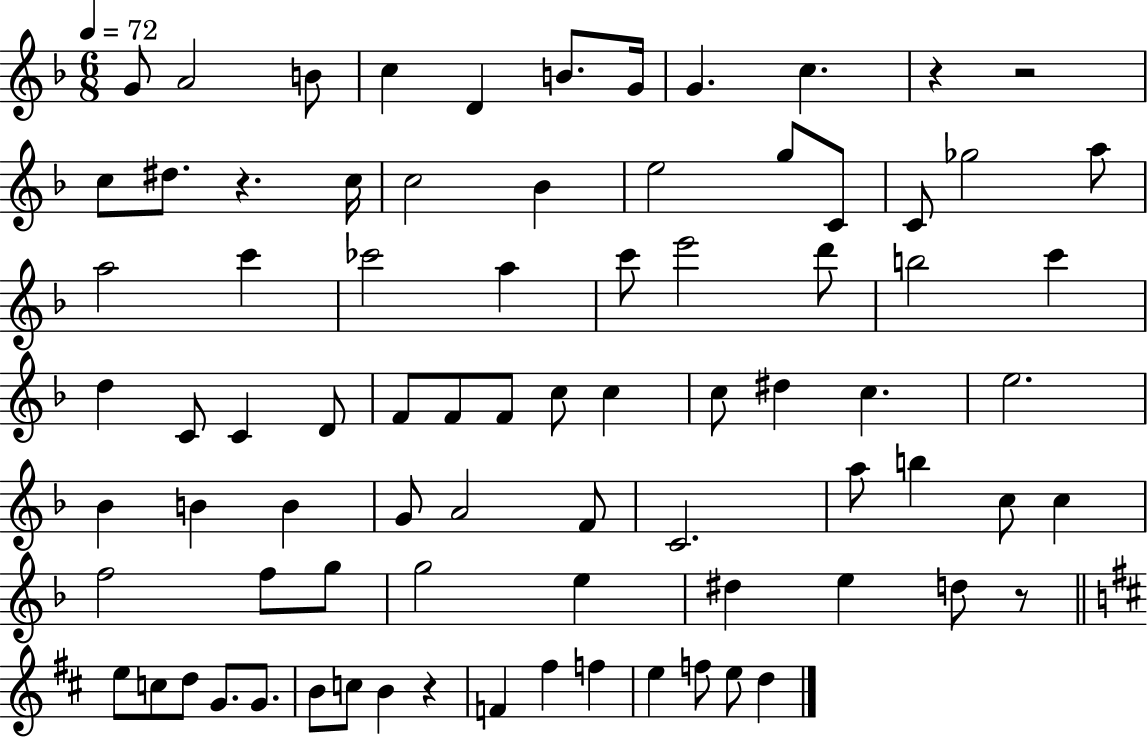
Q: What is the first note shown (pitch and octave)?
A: G4